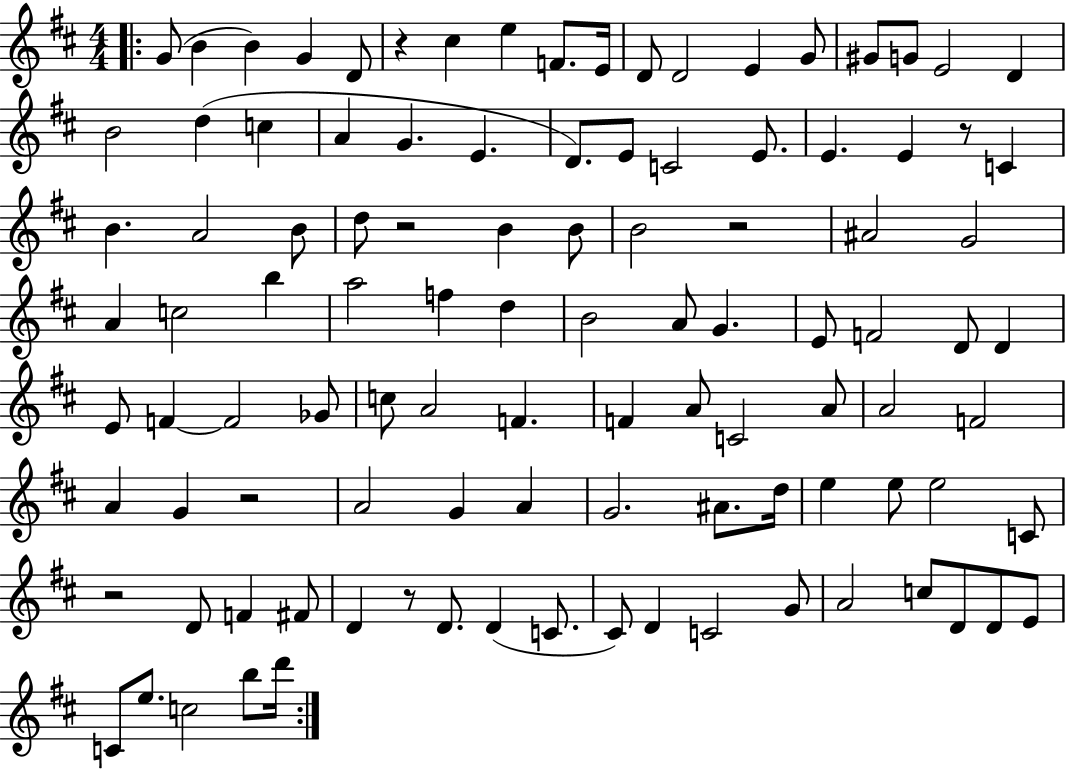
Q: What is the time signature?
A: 4/4